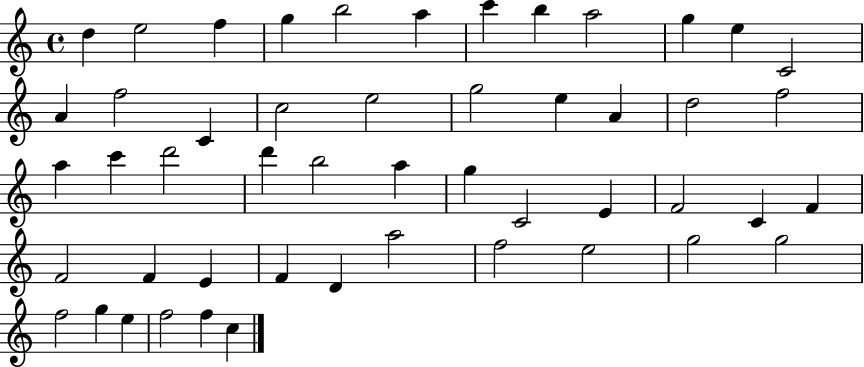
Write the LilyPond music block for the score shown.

{
  \clef treble
  \time 4/4
  \defaultTimeSignature
  \key c \major
  d''4 e''2 f''4 | g''4 b''2 a''4 | c'''4 b''4 a''2 | g''4 e''4 c'2 | \break a'4 f''2 c'4 | c''2 e''2 | g''2 e''4 a'4 | d''2 f''2 | \break a''4 c'''4 d'''2 | d'''4 b''2 a''4 | g''4 c'2 e'4 | f'2 c'4 f'4 | \break f'2 f'4 e'4 | f'4 d'4 a''2 | f''2 e''2 | g''2 g''2 | \break f''2 g''4 e''4 | f''2 f''4 c''4 | \bar "|."
}